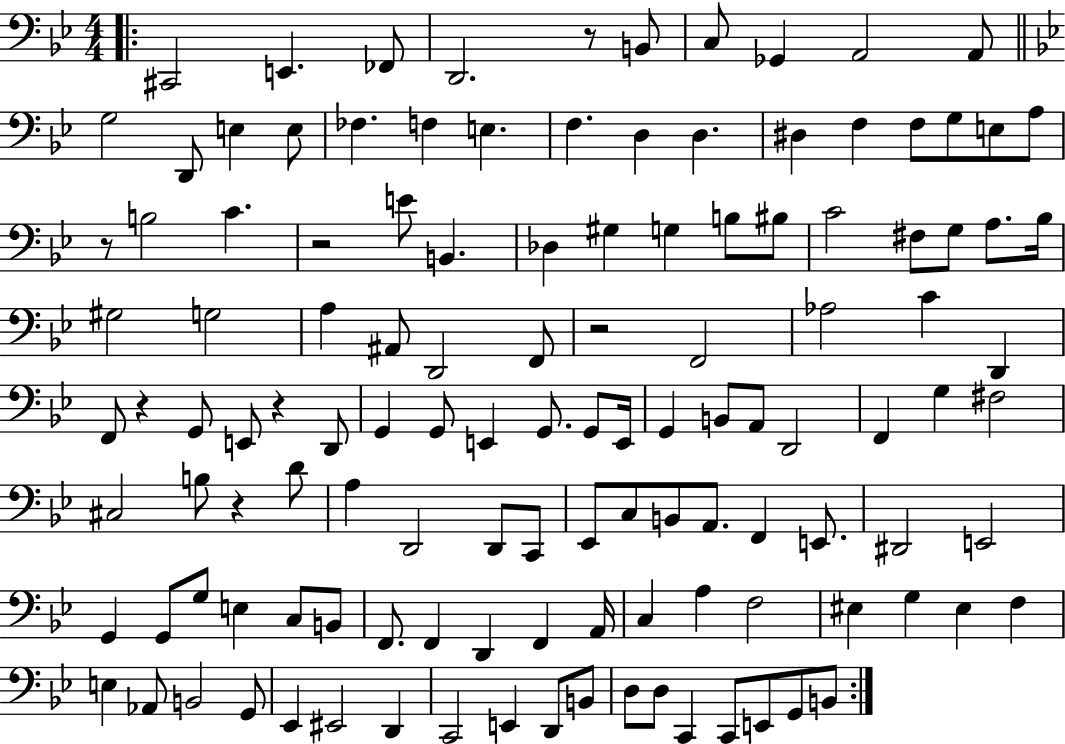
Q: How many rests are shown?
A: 7